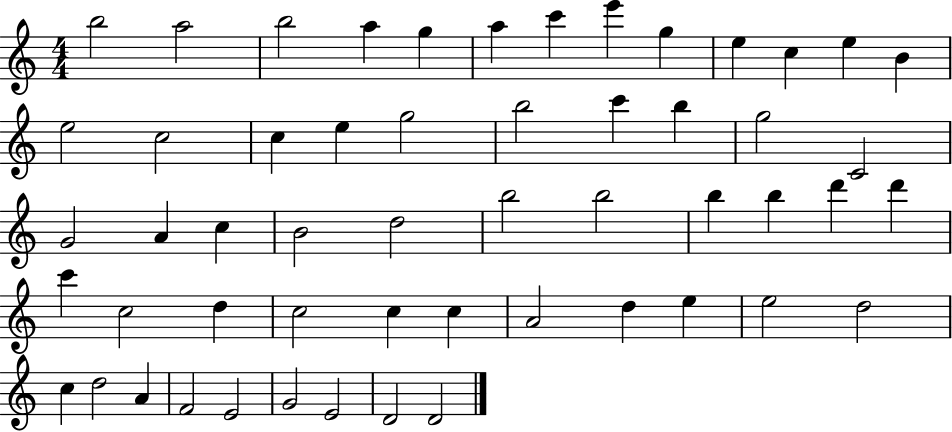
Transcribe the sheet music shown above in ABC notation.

X:1
T:
M:4/4
L:1/8
K:C
b4 a4 | b4 a2 g2 | a2 c'2 e'2 g2 | e2 c2 e2 B2 |
e4 c4 | c2 e2 g4 | b4 c'2 b2 | g4 C4 |
G4 A2 c2 | B4 d4 | b4 b4 | b2 b2 d'2 d'2 |
c'2 c4 d2 | c4 c2 c2 | A4 d2 e2 | e4 d4 |
c2 d4 A2 | F4 E4 | G4 E4 | D4 D4 |]